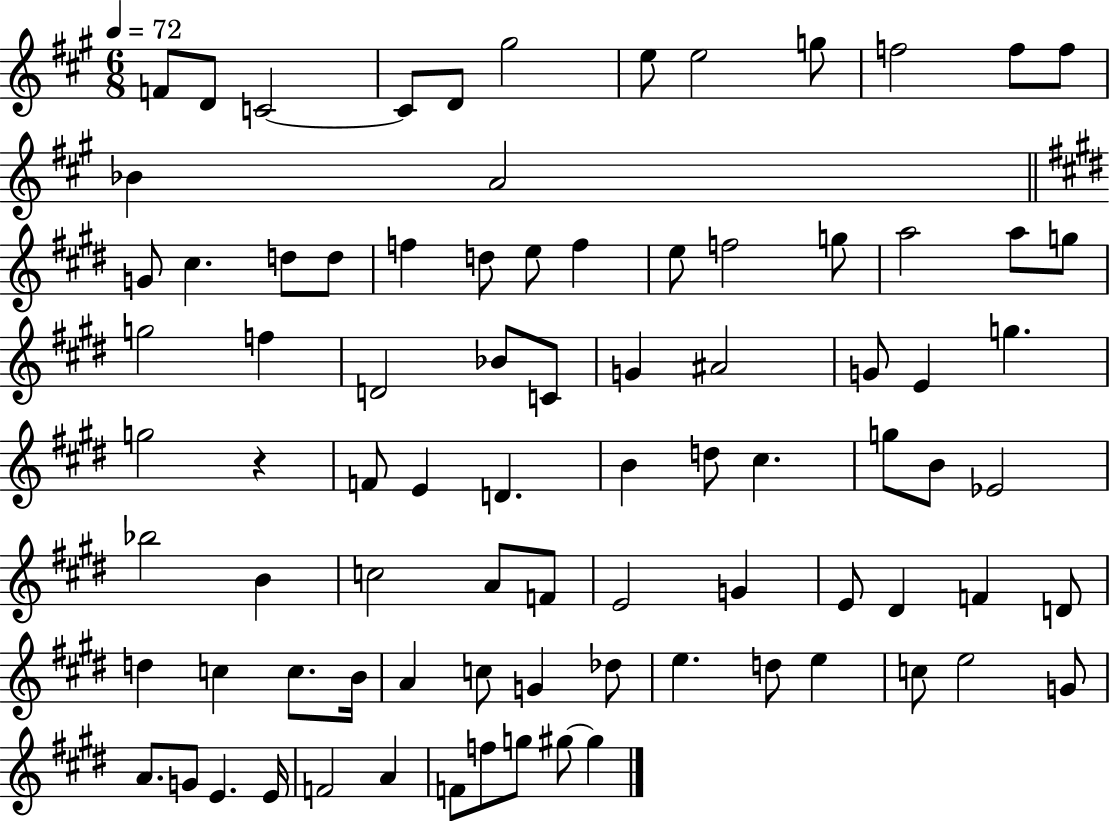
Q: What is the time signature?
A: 6/8